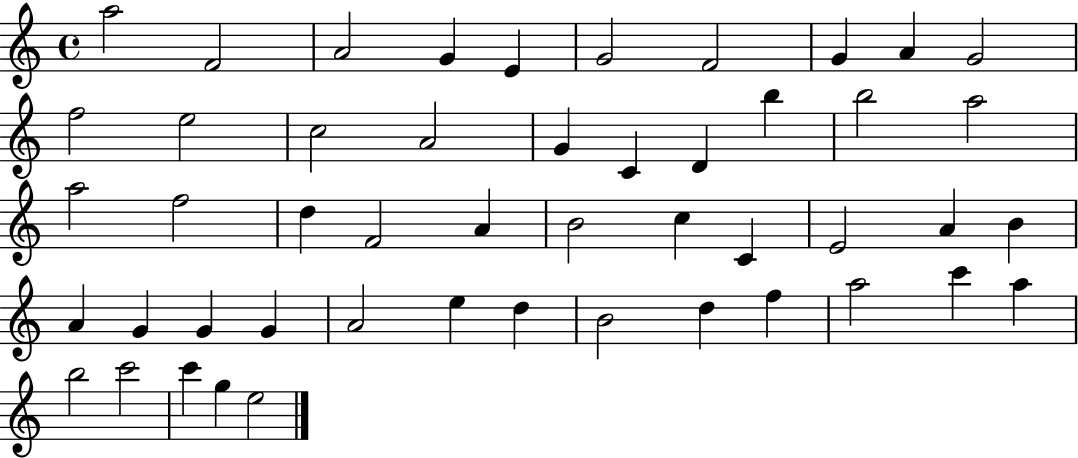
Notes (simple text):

A5/h F4/h A4/h G4/q E4/q G4/h F4/h G4/q A4/q G4/h F5/h E5/h C5/h A4/h G4/q C4/q D4/q B5/q B5/h A5/h A5/h F5/h D5/q F4/h A4/q B4/h C5/q C4/q E4/h A4/q B4/q A4/q G4/q G4/q G4/q A4/h E5/q D5/q B4/h D5/q F5/q A5/h C6/q A5/q B5/h C6/h C6/q G5/q E5/h